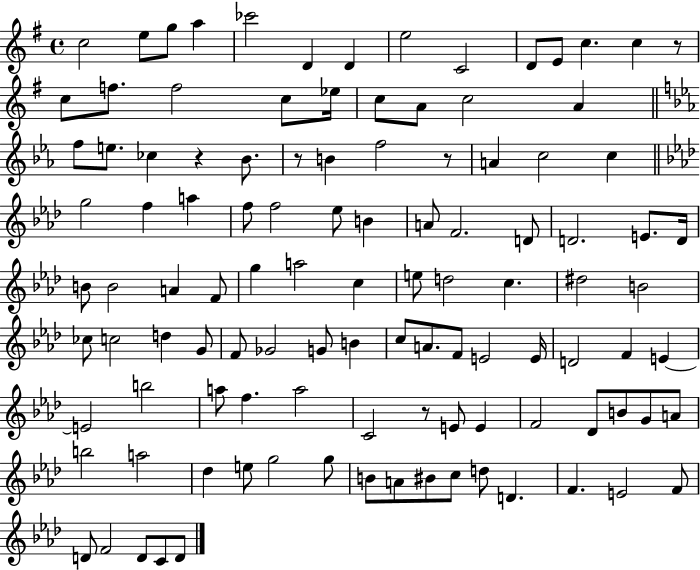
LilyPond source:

{
  \clef treble
  \time 4/4
  \defaultTimeSignature
  \key g \major
  c''2 e''8 g''8 a''4 | ces'''2 d'4 d'4 | e''2 c'2 | d'8 e'8 c''4. c''4 r8 | \break c''8 f''8. f''2 c''8 ees''16 | c''8 a'8 c''2 a'4 | \bar "||" \break \key c \minor f''8 e''8. ces''4 r4 bes'8. | r8 b'4 f''2 r8 | a'4 c''2 c''4 | \bar "||" \break \key aes \major g''2 f''4 a''4 | f''8 f''2 ees''8 b'4 | a'8 f'2. d'8 | d'2. e'8. d'16 | \break b'8 b'2 a'4 f'8 | g''4 a''2 c''4 | e''8 d''2 c''4. | dis''2 b'2 | \break ces''8 c''2 d''4 g'8 | f'8 ges'2 g'8 b'4 | c''8 a'8. f'8 e'2 e'16 | d'2 f'4 e'4~ | \break e'2 b''2 | a''8 f''4. a''2 | c'2 r8 e'8 e'4 | f'2 des'8 b'8 g'8 a'8 | \break b''2 a''2 | des''4 e''8 g''2 g''8 | b'8 a'8 bis'8 c''8 d''8 d'4. | f'4. e'2 f'8 | \break d'8 f'2 d'8 c'8 d'8 | \bar "|."
}